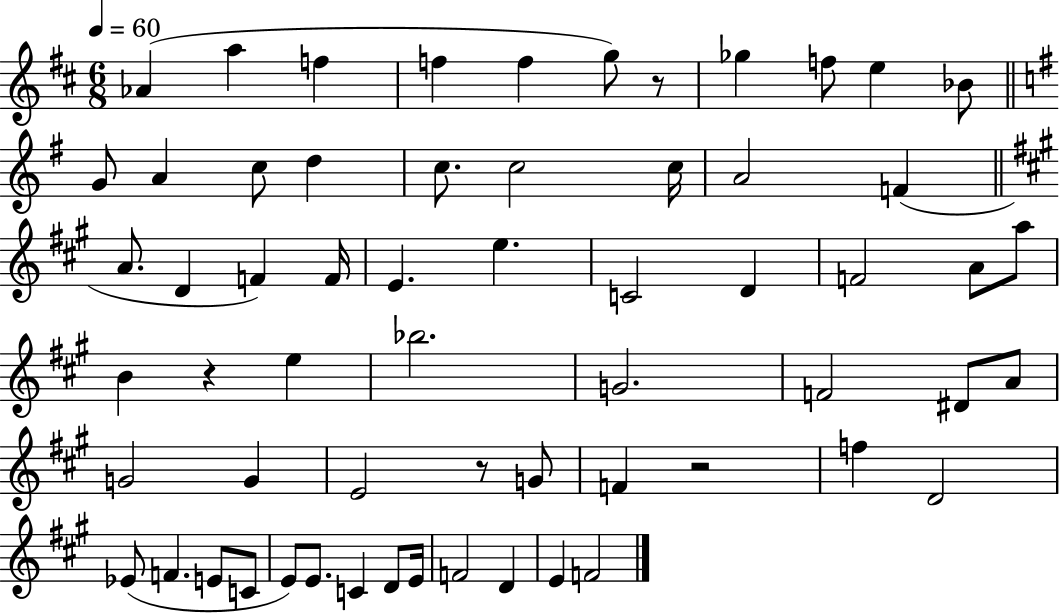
Ab4/q A5/q F5/q F5/q F5/q G5/e R/e Gb5/q F5/e E5/q Bb4/e G4/e A4/q C5/e D5/q C5/e. C5/h C5/s A4/h F4/q A4/e. D4/q F4/q F4/s E4/q. E5/q. C4/h D4/q F4/h A4/e A5/e B4/q R/q E5/q Bb5/h. G4/h. F4/h D#4/e A4/e G4/h G4/q E4/h R/e G4/e F4/q R/h F5/q D4/h Eb4/e F4/q. E4/e C4/e E4/e E4/e. C4/q D4/e E4/s F4/h D4/q E4/q F4/h